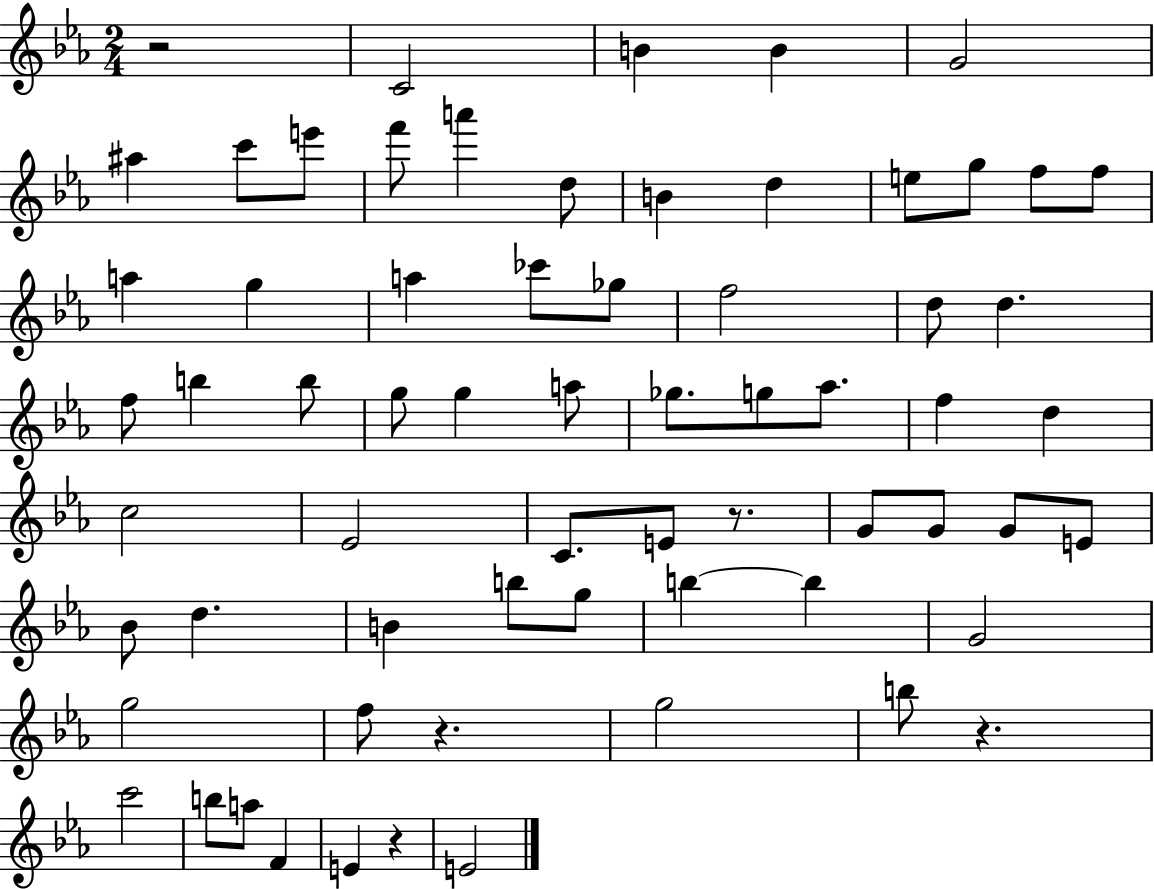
{
  \clef treble
  \numericTimeSignature
  \time 2/4
  \key ees \major
  r2 | c'2 | b'4 b'4 | g'2 | \break ais''4 c'''8 e'''8 | f'''8 a'''4 d''8 | b'4 d''4 | e''8 g''8 f''8 f''8 | \break a''4 g''4 | a''4 ces'''8 ges''8 | f''2 | d''8 d''4. | \break f''8 b''4 b''8 | g''8 g''4 a''8 | ges''8. g''8 aes''8. | f''4 d''4 | \break c''2 | ees'2 | c'8. e'8 r8. | g'8 g'8 g'8 e'8 | \break bes'8 d''4. | b'4 b''8 g''8 | b''4~ b''4 | g'2 | \break g''2 | f''8 r4. | g''2 | b''8 r4. | \break c'''2 | b''8 a''8 f'4 | e'4 r4 | e'2 | \break \bar "|."
}